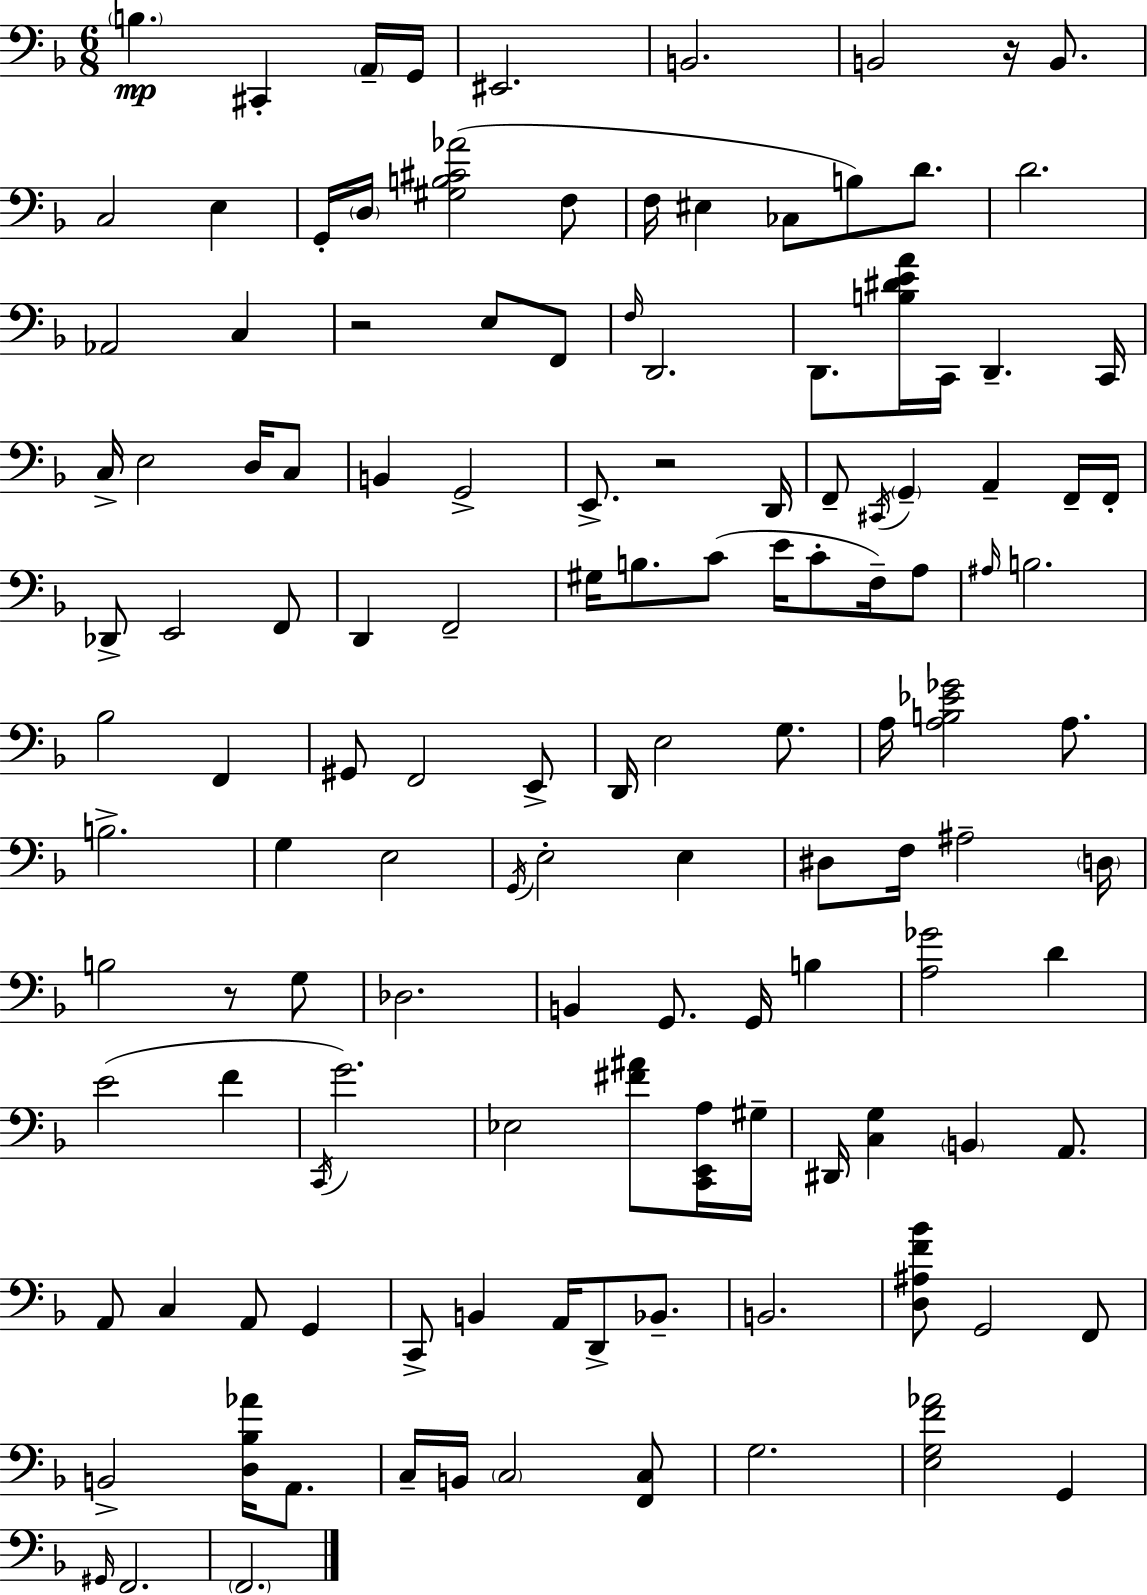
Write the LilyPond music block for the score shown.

{
  \clef bass
  \numericTimeSignature
  \time 6/8
  \key d \minor
  \parenthesize b4.\mp cis,4-. \parenthesize a,16-- g,16 | eis,2. | b,2. | b,2 r16 b,8. | \break c2 e4 | g,16-. \parenthesize d16 <gis b cis' aes'>2( f8 | f16 eis4 ces8 b8) d'8. | d'2. | \break aes,2 c4 | r2 e8 f,8 | \grace { f16 } d,2. | d,8. <b dis' e' a'>16 c,16 d,4.-- c,16 | \break c16-> e2 d16 c8 | b,4 g,2-> | e,8.-> r2 d,16 | f,8-- \acciaccatura { cis,16 } \parenthesize g,4-- a,4-- f,16-- f,16-. | \break des,8-> e,2 f,8 | d,4 f,2-- | gis16 b8. c'8( e'16 c'8-. f16--) a8 | \grace { ais16 } b2. | \break bes2 f,4 | gis,8 f,2 e,8-> | d,16 e2 g8. | a16 <a b ees' ges'>2 a8. | \break b2.-> | g4 e2 | \acciaccatura { g,16 } e2-. e4 | dis8 f16 ais2-- \parenthesize d16 | \break b2 r8 g8 | des2. | b,4 g,8. g,16 b4 | <a ges'>2 d'4 | \break e'2( f'4 | \acciaccatura { c,16 } g'2.) | ees2 <fis' ais'>8 <c, e, a>16 gis16-- | dis,16 <c g>4 \parenthesize b,4 a,8. | \break a,8 c4 a,8 g,4 | c,8-> b,4 a,16 d,8-> bes,8.-- | b,2. | <d ais f' bes'>8 g,2 f,8 | \break b,2-> <d bes aes'>16 a,8. | c16-- b,16 \parenthesize c2 <f, c>8 | g2. | <e g f' aes'>2 g,4 | \break \grace { gis,16 } f,2. | \parenthesize f,2. | \bar "|."
}